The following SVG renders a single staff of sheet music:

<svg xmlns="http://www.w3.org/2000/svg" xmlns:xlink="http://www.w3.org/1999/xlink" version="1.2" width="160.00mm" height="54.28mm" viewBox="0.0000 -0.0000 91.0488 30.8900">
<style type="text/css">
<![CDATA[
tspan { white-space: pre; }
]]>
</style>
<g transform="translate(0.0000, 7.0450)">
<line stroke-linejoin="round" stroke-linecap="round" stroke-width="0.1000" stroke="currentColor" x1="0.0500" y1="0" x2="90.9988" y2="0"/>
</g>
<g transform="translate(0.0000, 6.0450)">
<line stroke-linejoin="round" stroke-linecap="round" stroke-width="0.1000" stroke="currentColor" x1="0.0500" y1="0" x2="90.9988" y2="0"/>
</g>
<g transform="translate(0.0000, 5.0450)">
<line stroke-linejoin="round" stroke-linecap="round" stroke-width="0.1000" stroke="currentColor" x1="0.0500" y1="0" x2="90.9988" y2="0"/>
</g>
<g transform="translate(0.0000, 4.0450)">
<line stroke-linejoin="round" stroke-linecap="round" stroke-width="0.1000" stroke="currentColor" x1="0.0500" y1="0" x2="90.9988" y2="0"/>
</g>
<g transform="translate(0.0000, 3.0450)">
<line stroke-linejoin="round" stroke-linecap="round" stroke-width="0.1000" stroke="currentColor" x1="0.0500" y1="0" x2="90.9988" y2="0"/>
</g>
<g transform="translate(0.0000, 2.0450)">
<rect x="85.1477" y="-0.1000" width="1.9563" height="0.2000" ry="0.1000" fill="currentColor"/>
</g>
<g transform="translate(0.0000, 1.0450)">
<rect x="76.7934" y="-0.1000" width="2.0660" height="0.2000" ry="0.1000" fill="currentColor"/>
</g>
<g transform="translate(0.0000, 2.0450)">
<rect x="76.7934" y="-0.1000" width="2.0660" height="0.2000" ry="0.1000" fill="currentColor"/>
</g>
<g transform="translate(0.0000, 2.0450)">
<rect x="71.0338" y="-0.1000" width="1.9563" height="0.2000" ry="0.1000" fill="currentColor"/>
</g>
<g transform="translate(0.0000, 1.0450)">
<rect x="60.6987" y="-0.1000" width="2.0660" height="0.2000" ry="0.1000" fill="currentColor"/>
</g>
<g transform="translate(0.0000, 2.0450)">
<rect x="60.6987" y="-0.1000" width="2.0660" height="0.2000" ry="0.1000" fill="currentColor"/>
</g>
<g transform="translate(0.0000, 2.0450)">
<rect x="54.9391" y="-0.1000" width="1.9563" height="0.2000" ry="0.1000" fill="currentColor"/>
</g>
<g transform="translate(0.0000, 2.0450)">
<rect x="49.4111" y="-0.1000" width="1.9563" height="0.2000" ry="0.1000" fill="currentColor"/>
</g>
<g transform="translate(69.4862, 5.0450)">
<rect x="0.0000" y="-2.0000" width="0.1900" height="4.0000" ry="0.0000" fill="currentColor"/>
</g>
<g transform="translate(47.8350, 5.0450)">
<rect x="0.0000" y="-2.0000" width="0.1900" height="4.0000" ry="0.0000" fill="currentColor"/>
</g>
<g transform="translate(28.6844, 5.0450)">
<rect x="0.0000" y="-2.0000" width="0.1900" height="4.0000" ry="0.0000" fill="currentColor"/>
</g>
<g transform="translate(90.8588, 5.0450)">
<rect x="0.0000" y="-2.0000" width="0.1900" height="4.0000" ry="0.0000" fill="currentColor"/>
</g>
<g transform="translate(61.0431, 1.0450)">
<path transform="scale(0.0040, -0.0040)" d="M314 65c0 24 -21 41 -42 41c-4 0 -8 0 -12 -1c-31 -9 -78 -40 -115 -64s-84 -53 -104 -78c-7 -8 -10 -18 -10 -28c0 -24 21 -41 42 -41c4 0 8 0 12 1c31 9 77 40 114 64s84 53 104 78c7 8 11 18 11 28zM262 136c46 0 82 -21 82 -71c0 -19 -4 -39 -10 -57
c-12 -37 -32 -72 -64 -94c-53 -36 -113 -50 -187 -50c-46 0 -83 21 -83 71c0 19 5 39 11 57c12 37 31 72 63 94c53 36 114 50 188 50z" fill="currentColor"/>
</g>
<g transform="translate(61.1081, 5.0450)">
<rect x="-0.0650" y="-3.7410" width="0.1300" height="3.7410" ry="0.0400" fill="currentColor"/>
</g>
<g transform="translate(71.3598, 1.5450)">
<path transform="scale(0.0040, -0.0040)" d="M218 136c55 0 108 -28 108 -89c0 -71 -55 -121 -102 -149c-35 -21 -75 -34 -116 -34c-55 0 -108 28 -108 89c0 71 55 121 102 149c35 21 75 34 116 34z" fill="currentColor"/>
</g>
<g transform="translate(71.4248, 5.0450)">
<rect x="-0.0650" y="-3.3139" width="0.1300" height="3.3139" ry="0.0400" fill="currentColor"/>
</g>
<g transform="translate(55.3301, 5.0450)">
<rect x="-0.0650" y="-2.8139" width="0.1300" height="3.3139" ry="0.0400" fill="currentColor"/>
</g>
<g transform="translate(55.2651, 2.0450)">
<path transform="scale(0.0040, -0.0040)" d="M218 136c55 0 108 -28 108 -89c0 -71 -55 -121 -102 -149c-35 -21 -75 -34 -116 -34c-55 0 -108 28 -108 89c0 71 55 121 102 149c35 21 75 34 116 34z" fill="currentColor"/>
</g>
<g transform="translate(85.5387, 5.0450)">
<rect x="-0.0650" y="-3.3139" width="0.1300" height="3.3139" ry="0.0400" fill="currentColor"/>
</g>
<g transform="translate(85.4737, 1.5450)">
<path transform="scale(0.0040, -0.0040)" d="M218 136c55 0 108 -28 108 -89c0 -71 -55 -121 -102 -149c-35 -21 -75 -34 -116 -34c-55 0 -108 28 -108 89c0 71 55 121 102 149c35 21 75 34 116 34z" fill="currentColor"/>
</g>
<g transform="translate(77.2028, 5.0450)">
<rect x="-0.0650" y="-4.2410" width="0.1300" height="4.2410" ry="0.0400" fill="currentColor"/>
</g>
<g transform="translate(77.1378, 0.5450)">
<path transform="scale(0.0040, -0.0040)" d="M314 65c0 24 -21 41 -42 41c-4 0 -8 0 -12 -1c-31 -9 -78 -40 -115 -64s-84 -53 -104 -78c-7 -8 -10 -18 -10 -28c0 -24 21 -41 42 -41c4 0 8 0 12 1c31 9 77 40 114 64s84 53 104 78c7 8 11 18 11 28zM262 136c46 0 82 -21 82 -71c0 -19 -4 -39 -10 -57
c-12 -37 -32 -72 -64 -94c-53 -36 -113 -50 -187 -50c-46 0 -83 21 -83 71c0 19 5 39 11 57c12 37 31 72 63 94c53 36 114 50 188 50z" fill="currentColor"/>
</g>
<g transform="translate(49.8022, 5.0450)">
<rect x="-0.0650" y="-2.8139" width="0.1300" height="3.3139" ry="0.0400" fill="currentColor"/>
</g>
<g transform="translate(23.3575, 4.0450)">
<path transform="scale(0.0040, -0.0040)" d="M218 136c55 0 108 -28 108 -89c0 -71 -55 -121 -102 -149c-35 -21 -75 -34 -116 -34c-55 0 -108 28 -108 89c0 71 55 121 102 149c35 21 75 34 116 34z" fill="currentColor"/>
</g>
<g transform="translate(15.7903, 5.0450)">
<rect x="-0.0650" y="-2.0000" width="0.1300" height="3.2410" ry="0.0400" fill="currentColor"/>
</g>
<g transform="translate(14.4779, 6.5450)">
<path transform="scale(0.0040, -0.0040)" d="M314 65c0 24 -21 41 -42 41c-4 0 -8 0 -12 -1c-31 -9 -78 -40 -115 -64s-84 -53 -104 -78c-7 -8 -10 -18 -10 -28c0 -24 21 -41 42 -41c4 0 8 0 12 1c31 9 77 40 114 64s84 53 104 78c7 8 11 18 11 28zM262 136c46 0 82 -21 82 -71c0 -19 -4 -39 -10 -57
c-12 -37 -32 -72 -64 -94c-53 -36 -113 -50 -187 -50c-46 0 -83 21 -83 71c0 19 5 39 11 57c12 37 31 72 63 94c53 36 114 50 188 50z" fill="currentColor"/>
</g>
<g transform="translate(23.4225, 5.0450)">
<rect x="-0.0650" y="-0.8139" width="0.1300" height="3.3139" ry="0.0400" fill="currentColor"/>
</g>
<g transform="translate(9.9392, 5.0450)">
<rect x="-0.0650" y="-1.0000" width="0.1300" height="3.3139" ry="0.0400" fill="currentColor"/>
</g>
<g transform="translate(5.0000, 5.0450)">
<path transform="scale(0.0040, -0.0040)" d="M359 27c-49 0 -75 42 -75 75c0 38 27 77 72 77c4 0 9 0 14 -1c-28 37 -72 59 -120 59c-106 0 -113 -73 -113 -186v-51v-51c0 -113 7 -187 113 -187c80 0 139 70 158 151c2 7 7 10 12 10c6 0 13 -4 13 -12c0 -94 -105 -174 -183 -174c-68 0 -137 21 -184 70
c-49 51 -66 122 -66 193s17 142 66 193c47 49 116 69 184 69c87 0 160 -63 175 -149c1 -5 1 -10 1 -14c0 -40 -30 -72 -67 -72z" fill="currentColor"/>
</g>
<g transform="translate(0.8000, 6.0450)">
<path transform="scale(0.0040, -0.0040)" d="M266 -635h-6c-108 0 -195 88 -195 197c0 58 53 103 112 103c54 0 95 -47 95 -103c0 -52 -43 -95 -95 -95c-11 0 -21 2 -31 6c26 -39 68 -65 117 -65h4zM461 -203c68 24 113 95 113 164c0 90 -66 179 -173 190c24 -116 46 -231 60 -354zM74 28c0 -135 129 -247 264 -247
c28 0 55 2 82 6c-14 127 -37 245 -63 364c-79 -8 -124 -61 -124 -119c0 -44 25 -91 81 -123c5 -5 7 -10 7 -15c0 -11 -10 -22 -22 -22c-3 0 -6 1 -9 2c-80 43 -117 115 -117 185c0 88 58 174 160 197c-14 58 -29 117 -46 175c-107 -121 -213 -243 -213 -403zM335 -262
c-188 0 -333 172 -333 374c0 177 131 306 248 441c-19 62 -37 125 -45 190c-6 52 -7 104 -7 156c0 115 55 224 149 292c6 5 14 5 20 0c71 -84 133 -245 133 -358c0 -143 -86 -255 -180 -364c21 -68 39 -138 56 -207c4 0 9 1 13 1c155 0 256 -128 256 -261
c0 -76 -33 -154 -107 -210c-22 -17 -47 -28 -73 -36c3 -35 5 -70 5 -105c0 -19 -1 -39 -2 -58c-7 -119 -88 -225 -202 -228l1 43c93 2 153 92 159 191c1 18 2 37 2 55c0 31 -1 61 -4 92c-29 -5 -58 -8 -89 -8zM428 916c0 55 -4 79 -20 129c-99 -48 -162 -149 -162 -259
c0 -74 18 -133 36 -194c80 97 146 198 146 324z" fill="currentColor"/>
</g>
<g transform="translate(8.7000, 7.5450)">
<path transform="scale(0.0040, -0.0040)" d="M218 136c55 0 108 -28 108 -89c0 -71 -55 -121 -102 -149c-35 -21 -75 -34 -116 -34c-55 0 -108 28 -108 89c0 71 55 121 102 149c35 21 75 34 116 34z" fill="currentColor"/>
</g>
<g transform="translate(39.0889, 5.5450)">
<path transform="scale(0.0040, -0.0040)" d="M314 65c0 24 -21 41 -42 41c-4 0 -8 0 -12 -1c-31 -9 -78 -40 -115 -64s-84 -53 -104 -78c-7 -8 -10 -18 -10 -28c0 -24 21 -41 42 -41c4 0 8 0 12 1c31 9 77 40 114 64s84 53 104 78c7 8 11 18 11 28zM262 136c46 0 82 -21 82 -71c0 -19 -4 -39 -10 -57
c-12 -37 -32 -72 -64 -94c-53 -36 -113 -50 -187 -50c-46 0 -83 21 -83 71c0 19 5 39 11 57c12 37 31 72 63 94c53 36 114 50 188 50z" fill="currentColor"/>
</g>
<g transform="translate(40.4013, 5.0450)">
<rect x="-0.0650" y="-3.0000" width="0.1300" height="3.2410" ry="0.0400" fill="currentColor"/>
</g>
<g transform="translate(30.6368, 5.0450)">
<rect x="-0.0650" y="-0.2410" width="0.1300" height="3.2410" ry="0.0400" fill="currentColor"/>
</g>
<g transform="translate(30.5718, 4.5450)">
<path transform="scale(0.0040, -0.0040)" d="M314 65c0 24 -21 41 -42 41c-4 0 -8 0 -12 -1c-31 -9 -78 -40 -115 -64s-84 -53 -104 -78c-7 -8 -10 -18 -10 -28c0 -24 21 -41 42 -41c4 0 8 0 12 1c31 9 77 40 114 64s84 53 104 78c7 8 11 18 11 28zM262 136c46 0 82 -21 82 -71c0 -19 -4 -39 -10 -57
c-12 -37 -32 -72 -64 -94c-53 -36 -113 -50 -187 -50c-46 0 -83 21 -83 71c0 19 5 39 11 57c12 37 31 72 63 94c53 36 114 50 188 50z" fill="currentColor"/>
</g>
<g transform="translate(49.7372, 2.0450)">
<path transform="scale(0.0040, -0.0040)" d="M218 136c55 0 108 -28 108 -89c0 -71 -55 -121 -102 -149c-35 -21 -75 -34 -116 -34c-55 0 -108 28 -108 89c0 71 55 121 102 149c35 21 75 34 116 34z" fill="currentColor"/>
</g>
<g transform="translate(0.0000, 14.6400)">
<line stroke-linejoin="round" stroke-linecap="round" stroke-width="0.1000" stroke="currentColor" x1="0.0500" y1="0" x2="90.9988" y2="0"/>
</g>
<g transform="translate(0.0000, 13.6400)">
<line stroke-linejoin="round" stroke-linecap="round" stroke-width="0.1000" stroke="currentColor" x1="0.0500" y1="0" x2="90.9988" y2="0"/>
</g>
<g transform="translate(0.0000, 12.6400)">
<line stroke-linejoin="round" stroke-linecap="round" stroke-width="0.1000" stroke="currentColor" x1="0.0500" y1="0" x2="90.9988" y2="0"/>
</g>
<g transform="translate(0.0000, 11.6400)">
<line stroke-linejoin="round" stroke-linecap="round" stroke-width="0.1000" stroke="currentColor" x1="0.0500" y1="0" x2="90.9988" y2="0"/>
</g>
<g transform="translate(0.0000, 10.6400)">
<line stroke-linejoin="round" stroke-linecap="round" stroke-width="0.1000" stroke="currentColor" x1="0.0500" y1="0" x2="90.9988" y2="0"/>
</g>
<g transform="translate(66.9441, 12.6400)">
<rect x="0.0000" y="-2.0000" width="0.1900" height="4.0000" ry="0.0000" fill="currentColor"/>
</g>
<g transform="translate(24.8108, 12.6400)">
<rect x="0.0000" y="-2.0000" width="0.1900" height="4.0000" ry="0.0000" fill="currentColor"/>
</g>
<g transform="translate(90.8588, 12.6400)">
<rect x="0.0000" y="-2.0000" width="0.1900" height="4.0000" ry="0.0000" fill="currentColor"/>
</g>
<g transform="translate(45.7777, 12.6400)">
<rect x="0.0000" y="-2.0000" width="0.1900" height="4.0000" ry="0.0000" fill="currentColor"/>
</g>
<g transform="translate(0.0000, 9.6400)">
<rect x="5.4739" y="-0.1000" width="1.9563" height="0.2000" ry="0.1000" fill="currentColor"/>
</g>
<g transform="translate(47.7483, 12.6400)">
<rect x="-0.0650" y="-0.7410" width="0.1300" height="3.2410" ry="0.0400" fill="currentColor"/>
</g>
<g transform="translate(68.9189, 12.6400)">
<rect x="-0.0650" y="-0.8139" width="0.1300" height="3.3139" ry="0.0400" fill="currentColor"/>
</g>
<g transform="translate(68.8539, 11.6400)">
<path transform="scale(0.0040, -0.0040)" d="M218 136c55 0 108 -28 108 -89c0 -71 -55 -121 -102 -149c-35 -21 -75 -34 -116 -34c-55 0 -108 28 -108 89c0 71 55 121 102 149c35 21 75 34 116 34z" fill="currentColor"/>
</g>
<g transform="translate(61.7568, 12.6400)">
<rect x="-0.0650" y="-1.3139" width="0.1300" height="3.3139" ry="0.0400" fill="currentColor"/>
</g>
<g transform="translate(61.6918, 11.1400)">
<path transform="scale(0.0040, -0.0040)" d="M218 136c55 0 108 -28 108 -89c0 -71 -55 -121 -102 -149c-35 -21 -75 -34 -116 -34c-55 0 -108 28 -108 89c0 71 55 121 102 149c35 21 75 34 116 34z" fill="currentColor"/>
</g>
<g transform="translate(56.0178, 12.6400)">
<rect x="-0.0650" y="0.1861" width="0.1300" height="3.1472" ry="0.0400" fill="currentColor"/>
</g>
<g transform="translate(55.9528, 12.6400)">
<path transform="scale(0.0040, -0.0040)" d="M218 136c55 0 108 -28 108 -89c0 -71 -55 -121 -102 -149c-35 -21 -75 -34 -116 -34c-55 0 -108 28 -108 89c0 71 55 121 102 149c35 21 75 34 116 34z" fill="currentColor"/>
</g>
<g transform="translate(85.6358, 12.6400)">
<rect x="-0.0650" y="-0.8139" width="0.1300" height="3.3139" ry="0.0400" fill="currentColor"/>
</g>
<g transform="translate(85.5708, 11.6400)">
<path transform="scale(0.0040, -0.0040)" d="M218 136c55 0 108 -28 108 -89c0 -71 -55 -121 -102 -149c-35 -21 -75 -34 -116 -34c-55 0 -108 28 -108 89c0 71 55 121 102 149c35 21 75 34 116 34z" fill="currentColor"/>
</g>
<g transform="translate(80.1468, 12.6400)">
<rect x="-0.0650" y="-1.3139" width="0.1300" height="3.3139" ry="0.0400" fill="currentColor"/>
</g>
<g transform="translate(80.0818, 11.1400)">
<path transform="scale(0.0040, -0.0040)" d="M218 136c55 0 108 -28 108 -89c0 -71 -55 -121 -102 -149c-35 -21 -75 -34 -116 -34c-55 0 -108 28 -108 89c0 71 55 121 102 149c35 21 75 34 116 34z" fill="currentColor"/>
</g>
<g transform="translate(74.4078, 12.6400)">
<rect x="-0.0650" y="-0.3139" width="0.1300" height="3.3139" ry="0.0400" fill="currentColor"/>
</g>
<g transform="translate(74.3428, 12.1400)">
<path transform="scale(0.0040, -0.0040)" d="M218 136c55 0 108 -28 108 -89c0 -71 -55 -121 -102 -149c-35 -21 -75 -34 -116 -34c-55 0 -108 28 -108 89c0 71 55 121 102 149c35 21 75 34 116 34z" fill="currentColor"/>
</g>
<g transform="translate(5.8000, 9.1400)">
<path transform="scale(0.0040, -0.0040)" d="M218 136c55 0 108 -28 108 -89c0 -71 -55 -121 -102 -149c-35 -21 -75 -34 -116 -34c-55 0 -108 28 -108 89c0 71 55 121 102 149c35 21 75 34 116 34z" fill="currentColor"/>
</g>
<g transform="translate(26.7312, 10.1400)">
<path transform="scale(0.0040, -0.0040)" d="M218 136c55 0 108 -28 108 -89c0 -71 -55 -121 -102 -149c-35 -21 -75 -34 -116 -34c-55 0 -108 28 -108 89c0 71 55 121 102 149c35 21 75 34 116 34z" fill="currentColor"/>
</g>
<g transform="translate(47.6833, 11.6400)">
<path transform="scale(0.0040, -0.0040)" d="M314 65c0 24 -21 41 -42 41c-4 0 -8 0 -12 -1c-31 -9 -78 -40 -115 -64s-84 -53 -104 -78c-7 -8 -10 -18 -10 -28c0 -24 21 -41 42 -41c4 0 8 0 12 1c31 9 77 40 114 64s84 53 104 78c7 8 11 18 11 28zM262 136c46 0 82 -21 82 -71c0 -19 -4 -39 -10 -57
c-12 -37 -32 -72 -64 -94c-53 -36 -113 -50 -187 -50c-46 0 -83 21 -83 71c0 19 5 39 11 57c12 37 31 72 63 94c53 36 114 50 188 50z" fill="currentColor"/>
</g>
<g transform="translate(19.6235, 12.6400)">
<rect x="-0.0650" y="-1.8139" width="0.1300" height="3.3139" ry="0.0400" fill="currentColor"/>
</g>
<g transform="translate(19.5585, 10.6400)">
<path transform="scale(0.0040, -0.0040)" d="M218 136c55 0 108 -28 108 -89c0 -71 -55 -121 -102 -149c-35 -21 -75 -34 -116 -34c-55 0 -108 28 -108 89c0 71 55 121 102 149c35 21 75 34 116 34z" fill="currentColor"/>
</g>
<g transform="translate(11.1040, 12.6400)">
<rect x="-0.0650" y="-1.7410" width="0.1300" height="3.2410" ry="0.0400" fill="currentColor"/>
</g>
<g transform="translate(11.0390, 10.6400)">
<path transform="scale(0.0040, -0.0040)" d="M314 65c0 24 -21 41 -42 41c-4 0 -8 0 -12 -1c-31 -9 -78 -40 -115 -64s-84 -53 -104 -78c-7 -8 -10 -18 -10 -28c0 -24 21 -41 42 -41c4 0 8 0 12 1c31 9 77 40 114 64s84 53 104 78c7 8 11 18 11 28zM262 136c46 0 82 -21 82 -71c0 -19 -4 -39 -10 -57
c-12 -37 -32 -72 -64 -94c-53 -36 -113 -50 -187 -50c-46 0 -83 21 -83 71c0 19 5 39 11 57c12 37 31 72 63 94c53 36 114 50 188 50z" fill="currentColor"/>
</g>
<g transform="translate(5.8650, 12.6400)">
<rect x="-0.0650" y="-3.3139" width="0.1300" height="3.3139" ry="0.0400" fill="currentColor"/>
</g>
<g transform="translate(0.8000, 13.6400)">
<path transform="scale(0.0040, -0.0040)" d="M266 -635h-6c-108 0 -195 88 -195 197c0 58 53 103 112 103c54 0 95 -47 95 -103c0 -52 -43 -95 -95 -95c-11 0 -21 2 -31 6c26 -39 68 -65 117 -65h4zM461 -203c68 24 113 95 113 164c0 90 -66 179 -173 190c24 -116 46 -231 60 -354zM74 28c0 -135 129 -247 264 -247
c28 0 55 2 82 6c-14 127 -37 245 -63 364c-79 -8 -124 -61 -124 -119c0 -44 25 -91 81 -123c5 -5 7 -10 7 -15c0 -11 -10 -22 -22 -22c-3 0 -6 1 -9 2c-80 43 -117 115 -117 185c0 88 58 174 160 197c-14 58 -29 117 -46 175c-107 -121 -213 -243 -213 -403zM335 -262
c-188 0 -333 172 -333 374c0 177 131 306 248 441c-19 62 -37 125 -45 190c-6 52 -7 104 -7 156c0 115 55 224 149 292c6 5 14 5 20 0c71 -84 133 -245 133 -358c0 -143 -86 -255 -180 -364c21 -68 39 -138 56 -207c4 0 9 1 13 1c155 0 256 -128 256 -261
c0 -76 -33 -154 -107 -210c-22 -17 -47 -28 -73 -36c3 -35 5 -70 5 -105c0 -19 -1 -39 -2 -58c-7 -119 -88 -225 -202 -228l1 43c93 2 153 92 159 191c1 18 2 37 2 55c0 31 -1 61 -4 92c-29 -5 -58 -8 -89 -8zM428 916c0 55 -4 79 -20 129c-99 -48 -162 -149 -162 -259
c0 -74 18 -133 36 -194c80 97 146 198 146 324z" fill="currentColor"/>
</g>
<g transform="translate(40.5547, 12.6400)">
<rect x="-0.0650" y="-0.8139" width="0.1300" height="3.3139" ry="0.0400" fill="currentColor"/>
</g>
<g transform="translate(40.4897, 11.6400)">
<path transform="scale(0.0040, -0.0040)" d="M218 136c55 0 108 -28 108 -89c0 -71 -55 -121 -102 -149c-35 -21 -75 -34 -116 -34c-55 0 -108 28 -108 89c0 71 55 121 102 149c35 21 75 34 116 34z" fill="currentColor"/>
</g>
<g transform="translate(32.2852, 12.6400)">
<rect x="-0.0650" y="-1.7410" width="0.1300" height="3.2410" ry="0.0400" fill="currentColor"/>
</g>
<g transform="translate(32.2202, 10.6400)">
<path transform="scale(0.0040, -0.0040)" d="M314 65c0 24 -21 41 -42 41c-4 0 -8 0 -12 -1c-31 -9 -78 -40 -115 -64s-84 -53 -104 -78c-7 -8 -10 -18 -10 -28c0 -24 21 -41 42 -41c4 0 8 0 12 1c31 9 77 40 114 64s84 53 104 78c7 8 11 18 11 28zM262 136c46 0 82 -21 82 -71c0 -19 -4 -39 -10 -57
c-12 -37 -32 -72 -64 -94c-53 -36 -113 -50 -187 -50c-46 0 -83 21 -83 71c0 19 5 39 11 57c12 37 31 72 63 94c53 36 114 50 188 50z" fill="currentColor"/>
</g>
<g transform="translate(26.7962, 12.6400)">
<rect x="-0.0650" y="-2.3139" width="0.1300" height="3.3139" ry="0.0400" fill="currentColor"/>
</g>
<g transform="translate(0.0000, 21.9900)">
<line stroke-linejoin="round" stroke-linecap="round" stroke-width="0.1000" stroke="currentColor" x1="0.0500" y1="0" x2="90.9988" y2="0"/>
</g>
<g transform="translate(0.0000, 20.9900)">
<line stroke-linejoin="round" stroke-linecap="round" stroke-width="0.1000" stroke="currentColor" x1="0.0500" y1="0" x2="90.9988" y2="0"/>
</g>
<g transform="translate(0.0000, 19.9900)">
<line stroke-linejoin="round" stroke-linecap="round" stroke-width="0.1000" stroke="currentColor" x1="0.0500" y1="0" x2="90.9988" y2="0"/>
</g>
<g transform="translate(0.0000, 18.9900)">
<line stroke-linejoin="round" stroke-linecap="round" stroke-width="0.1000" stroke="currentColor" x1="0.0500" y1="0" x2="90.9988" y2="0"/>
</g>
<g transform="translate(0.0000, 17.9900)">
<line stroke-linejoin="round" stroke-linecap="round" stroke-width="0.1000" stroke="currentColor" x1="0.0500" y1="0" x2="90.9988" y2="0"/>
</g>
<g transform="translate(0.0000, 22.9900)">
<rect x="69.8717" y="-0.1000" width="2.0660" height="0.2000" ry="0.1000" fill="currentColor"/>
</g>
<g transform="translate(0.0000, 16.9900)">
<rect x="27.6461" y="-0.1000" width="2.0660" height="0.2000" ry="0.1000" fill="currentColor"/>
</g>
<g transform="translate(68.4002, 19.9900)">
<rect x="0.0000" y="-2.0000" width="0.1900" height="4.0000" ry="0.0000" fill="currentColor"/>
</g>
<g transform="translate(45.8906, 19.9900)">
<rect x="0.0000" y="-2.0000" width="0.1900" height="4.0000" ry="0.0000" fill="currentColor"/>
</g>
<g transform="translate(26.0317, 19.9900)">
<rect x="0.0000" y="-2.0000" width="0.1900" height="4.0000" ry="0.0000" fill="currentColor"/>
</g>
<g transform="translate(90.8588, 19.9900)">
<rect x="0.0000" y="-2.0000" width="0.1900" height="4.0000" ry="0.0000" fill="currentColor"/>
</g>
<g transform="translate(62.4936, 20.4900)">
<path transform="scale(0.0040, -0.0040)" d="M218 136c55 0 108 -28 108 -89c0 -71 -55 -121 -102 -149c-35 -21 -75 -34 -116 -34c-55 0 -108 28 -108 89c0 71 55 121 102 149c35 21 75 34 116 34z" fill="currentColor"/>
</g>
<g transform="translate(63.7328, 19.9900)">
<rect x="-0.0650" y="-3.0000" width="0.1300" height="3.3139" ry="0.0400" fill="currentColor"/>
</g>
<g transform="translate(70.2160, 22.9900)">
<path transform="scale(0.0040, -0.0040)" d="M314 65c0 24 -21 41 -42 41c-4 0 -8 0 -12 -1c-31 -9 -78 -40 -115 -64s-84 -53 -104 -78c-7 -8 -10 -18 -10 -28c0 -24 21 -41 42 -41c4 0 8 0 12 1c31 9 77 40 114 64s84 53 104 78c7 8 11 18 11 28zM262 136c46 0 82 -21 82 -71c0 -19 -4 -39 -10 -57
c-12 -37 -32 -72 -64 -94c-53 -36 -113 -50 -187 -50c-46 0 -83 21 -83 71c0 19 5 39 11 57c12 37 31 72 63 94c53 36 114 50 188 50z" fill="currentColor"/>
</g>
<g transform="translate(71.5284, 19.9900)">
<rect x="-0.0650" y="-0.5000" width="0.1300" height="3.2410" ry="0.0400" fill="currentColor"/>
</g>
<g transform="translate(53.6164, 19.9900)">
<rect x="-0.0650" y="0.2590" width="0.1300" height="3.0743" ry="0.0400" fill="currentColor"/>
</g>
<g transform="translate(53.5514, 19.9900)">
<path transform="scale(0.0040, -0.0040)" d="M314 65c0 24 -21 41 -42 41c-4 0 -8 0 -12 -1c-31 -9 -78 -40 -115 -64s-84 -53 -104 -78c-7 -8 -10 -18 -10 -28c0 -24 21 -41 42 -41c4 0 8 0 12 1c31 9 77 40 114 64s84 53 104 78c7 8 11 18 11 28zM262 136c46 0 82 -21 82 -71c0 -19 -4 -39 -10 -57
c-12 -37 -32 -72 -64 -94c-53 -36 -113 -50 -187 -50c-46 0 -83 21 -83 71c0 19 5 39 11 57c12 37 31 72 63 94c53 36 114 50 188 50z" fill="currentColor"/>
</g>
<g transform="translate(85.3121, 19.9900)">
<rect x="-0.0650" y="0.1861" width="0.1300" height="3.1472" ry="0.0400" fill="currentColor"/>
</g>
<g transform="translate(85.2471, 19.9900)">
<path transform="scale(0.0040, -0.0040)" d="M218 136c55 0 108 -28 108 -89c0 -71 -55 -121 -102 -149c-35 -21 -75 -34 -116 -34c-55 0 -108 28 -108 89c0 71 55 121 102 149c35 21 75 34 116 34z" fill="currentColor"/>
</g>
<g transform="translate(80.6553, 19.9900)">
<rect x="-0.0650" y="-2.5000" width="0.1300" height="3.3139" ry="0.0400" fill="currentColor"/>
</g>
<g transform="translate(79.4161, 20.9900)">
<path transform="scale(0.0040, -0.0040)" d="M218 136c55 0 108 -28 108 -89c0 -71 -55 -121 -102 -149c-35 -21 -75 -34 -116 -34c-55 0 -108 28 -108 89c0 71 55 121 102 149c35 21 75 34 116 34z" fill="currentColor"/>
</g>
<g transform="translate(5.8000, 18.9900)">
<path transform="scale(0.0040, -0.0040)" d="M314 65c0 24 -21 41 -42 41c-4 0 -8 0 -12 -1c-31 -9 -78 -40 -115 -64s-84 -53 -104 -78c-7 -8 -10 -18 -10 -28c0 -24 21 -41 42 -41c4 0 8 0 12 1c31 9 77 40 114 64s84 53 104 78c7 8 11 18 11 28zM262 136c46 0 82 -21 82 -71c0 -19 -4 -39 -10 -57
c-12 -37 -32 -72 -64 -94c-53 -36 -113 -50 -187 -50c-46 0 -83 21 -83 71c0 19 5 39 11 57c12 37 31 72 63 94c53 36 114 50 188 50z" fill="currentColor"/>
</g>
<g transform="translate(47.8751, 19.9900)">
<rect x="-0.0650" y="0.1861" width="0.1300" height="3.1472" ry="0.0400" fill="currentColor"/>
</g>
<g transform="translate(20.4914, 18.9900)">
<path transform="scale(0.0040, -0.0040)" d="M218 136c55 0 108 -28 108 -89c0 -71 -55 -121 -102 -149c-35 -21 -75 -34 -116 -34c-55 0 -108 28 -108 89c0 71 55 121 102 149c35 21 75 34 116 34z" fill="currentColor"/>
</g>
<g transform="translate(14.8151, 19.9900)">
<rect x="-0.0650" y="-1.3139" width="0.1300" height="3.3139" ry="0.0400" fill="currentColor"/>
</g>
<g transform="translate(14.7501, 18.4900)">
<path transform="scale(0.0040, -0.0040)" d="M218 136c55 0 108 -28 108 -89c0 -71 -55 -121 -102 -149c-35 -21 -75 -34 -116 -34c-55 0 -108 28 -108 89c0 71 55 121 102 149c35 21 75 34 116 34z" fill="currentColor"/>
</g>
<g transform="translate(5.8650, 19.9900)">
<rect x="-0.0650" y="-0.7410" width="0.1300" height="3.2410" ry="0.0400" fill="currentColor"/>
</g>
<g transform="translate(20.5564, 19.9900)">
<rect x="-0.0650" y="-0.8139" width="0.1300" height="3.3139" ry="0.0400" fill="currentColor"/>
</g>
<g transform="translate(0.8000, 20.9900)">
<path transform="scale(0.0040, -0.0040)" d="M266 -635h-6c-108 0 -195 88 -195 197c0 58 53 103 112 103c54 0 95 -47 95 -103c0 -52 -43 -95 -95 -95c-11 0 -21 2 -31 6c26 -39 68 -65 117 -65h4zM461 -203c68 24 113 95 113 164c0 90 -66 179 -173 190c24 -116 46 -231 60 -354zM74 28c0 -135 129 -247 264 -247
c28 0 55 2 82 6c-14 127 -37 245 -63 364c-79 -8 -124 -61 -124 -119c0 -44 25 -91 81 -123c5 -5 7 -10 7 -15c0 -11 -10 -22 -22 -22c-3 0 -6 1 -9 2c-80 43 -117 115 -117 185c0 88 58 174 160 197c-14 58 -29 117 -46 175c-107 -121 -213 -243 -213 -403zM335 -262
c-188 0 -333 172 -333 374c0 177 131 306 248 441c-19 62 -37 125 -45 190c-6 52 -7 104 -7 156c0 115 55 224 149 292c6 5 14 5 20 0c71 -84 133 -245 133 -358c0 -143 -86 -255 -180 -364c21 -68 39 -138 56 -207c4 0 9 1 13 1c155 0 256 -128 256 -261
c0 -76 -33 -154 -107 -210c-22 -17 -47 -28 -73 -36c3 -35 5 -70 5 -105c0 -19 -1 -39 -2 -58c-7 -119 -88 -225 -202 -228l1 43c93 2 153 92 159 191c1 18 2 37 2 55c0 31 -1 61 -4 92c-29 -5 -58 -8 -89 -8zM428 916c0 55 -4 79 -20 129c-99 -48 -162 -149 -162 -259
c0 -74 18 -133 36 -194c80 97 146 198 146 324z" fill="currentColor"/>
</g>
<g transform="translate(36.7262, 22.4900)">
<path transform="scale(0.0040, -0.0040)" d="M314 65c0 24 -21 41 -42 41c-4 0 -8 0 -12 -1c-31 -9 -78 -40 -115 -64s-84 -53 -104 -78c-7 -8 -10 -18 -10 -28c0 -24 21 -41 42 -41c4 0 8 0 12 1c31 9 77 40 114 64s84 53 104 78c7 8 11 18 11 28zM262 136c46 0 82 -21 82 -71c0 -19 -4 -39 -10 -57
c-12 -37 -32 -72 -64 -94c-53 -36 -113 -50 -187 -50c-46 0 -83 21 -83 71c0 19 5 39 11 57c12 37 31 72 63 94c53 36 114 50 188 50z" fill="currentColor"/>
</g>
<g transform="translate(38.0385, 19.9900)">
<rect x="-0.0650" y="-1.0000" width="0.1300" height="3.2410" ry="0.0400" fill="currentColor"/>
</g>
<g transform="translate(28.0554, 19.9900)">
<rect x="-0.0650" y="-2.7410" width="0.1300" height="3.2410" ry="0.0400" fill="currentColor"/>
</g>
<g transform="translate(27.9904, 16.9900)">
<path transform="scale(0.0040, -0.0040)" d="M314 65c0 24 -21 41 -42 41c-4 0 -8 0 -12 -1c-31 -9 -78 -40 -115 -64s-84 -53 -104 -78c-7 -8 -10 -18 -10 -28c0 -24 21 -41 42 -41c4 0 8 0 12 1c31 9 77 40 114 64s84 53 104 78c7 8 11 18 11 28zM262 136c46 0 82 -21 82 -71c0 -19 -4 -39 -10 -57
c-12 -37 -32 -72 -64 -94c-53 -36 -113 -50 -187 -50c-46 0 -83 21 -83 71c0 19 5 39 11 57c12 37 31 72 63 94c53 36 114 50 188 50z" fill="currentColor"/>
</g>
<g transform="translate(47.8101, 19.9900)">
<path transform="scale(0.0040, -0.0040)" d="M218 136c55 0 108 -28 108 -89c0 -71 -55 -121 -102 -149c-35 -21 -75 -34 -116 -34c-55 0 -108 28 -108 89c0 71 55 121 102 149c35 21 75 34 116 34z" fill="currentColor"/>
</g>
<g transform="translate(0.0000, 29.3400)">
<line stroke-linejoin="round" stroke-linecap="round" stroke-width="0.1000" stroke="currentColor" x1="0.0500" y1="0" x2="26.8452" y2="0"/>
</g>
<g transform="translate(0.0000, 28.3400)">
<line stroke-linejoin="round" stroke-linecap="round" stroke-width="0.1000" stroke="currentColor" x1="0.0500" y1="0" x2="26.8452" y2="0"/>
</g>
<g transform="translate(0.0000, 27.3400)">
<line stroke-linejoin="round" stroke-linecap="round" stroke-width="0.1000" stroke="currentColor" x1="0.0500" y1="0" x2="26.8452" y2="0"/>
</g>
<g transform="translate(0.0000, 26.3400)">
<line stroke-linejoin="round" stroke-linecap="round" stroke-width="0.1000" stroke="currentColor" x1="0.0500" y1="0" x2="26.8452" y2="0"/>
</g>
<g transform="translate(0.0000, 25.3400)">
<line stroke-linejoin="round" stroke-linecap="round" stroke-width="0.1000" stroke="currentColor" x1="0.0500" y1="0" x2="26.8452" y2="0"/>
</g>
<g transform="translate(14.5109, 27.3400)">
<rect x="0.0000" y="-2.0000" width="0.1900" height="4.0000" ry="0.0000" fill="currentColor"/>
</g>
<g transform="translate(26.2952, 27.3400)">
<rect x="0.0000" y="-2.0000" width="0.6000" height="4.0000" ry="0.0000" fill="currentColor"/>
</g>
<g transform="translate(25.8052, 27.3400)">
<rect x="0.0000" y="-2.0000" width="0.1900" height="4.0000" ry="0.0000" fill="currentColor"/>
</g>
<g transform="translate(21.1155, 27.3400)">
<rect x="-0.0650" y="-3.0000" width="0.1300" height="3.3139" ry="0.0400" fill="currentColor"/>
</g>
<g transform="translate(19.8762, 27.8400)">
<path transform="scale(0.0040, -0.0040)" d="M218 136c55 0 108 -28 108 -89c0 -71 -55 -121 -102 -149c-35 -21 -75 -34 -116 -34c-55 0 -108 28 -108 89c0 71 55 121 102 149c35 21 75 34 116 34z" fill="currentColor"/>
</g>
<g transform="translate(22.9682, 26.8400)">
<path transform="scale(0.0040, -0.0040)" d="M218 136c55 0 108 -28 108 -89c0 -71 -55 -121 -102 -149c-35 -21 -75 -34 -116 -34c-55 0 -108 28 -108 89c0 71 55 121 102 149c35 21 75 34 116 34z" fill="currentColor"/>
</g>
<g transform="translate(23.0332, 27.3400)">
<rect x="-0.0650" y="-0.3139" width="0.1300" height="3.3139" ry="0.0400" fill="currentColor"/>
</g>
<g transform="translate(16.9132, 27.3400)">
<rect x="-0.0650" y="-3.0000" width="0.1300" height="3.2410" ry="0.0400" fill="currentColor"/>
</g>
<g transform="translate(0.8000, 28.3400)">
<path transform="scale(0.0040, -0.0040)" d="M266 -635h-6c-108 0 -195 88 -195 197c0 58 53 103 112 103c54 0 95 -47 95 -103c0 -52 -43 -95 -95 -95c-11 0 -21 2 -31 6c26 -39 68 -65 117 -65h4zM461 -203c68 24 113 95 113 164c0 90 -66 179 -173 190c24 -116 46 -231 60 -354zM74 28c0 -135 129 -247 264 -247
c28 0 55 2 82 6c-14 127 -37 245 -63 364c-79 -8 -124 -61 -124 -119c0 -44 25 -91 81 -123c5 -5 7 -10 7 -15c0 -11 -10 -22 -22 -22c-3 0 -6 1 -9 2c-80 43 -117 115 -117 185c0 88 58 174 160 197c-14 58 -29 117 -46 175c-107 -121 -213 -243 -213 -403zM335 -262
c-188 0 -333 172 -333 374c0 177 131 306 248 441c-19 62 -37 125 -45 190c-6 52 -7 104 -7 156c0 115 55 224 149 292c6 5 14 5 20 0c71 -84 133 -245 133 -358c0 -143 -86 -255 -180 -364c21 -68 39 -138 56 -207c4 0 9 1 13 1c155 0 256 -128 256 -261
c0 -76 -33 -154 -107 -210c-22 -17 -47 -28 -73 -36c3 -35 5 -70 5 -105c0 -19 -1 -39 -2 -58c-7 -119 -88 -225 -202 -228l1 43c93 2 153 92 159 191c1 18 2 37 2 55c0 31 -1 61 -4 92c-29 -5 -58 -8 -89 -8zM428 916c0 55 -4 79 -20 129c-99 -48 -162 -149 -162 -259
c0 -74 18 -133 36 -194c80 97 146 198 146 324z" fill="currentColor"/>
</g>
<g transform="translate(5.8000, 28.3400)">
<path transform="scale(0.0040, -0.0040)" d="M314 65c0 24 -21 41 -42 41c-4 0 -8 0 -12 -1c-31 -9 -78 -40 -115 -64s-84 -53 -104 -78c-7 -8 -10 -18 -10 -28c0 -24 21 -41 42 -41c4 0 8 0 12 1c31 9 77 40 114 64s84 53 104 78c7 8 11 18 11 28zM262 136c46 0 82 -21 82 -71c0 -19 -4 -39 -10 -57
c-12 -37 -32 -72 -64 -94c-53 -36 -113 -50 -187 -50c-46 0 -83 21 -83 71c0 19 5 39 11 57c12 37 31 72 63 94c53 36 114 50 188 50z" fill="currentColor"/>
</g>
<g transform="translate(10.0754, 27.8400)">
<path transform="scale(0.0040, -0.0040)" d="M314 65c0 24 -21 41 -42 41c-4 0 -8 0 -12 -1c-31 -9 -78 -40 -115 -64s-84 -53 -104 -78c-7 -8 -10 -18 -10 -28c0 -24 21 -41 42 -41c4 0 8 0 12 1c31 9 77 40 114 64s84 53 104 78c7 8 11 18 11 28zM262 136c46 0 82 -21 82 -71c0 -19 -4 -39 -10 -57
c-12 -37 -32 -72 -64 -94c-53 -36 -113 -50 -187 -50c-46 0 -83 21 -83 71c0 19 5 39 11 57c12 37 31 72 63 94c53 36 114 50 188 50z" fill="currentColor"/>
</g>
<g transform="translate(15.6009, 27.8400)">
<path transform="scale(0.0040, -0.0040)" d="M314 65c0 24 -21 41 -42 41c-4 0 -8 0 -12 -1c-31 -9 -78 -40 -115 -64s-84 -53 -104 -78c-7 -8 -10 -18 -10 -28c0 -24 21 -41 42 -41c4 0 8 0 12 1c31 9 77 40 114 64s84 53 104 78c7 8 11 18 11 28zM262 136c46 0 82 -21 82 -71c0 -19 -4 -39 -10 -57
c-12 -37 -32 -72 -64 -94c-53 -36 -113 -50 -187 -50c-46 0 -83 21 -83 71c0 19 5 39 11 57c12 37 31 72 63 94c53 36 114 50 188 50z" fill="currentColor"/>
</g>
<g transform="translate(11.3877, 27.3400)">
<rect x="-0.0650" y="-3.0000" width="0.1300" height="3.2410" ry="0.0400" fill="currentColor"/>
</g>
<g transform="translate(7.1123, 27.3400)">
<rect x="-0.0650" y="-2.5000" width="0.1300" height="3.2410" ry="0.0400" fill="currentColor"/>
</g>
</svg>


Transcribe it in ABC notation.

X:1
T:
M:C
L:1/8
K:C
D2 F4 d2 | c4 A4 | a2 a2 c'4 | b2 d'4 b2 |
b2 f4 f2 | g2 f4 d2 | d4 B2 e2 | d2 c2 e2 d2 |
d4 e2 d2 | a4 D4 | B2 B4 A2 | C4 G2 B2 |
G4 A4 | A4 A2 c2 |]